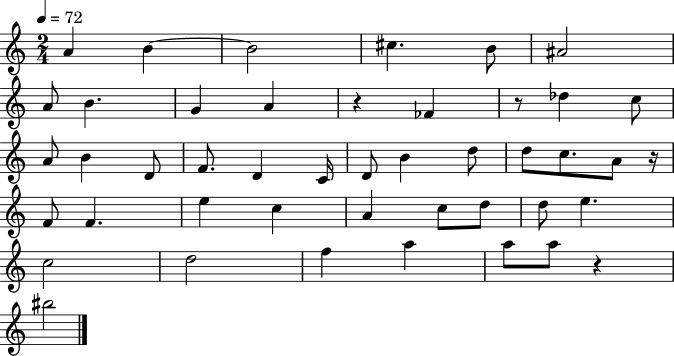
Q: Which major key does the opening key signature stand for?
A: C major